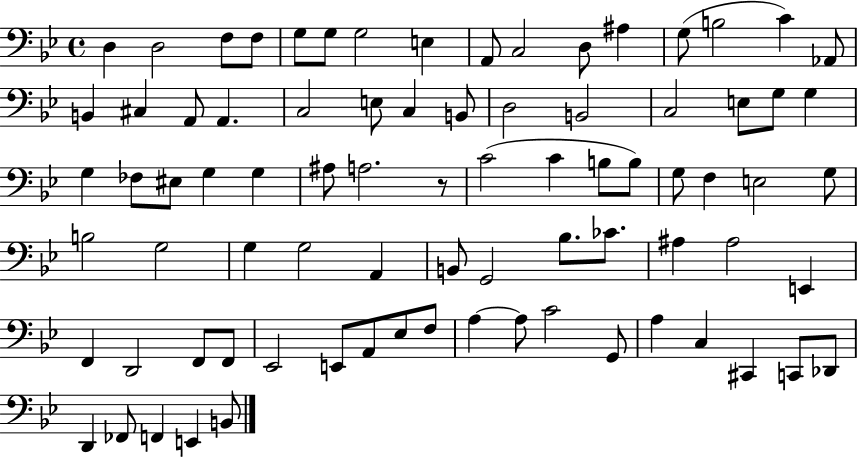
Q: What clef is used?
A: bass